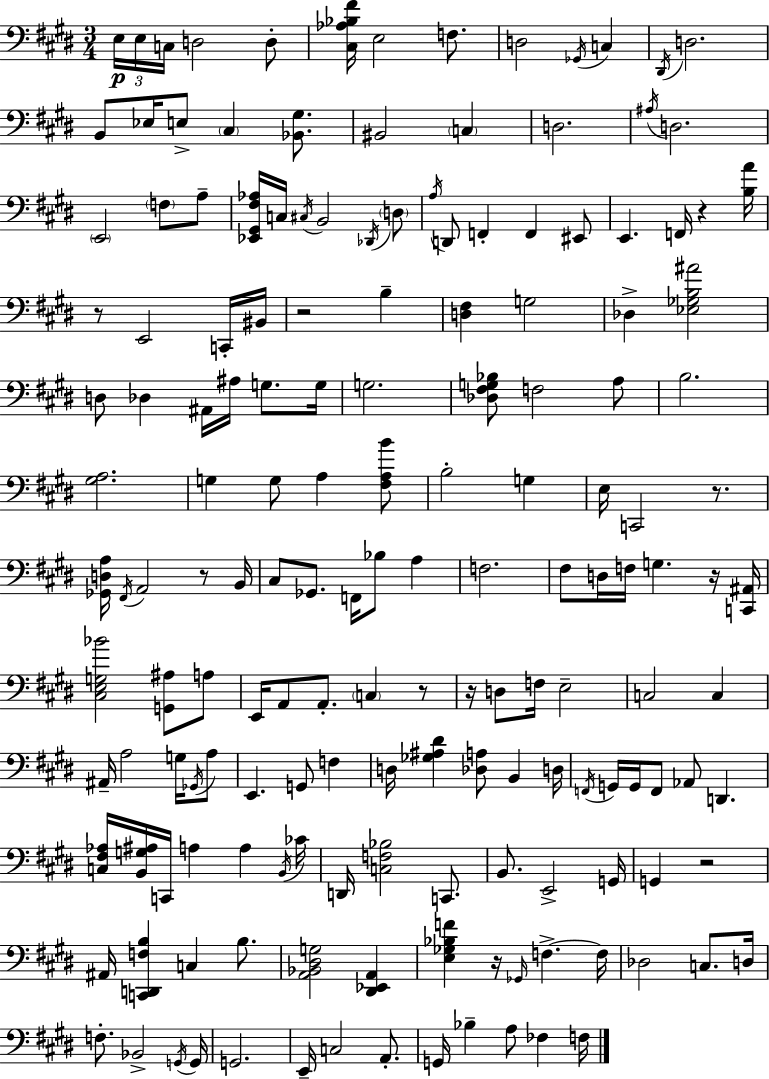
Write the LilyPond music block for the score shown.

{
  \clef bass
  \numericTimeSignature
  \time 3/4
  \key e \major
  \tuplet 3/2 { e16\p e16 c16 } d2 d8-. | <cis aes bes fis'>16 e2 f8. | d2 \acciaccatura { ges,16 } c4 | \acciaccatura { dis,16 } d2. | \break b,8 ees16 e8-> \parenthesize cis4 <bes, gis>8. | bis,2 \parenthesize c4 | d2. | \acciaccatura { ais16 } d2. | \break \parenthesize e,2 \parenthesize f8 a8-- | <ees, gis, fis aes>16 c16 \acciaccatura { cis16 } b,2 \acciaccatura { des,16 } \parenthesize d8 | \acciaccatura { a16 } d,8 f,4-. f,4 eis,8 | e,4. f,16 r4 <b a'>16 | \break r8 e,2 c,16-. bis,16 | r2 b4-- | <d fis>4 g2 | des4-> <ees ges b ais'>2 | \break d8 des4 ais,16 ais16 g8. g16 | g2. | <des fis g bes>8 f2 a8 | b2. | \break <gis a>2. | g4 g8 a4 <fis a b'>8 | b2-. g4 | e16 c,2 r8. | \break <ges, d a>16 \acciaccatura { fis,16 } a,2 r8 b,16 | cis8 ges,8. f,16 bes8 a4 | f2. | fis8 d16 f16 g4. r16 <c, ais,>16 | \break <cis e g bes'>2 <g, ais>8 a8 | e,16 a,8 a,8.-. \parenthesize c4 r8 | r16 d8 f16 e2-- | c2 c4 | \break ais,16-- a2 g16 \acciaccatura { ges,16 } a8 | e,4. g,8 f4 | d16 <ges ais dis'>4 <des a>8 b,4 d16 | \acciaccatura { f,16 } g,16 g,16 f,8 aes,8 d,4. | \break <c fis aes>16 <b, g ais>16 c,16 a4 a4 \acciaccatura { b,16 } ces'16 | d,16 <c f bes>2 c,8. | b,8. e,2-> g,16 | g,4 r2 | \break ais,16 <c, d, f b>4 c4 b8. | <a, bes, dis g>2 <dis, ees, a,>4 | <e ges bes f'>4 r16 \grace { ges,16 } f4.->~ f16 | des2 c8. d16 | \break f8.-. bes,2-> \acciaccatura { g,16 } g,16 | g,2. | e,16-- c2 a,8.-. | g,16 bes4-- a8 fes4 f16 | \break \bar "|."
}